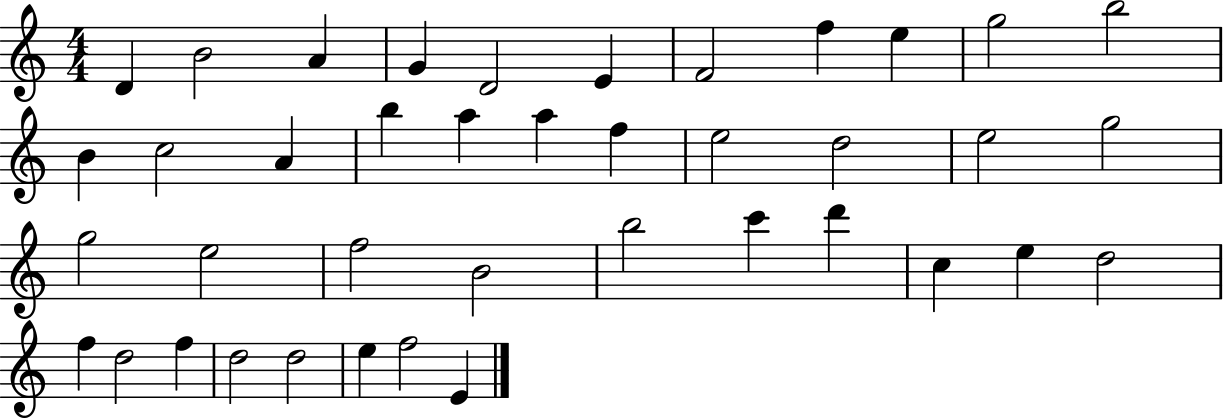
D4/q B4/h A4/q G4/q D4/h E4/q F4/h F5/q E5/q G5/h B5/h B4/q C5/h A4/q B5/q A5/q A5/q F5/q E5/h D5/h E5/h G5/h G5/h E5/h F5/h B4/h B5/h C6/q D6/q C5/q E5/q D5/h F5/q D5/h F5/q D5/h D5/h E5/q F5/h E4/q